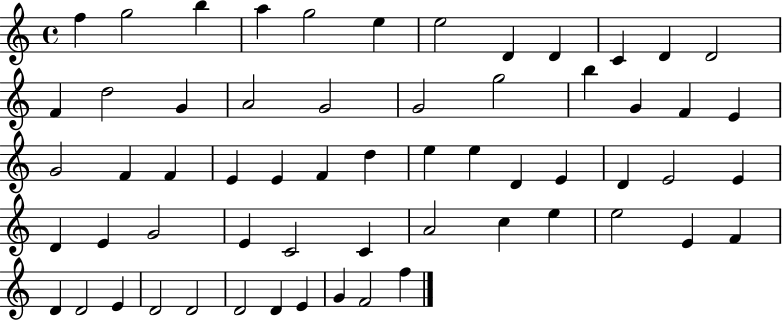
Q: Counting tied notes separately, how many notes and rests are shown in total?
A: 60